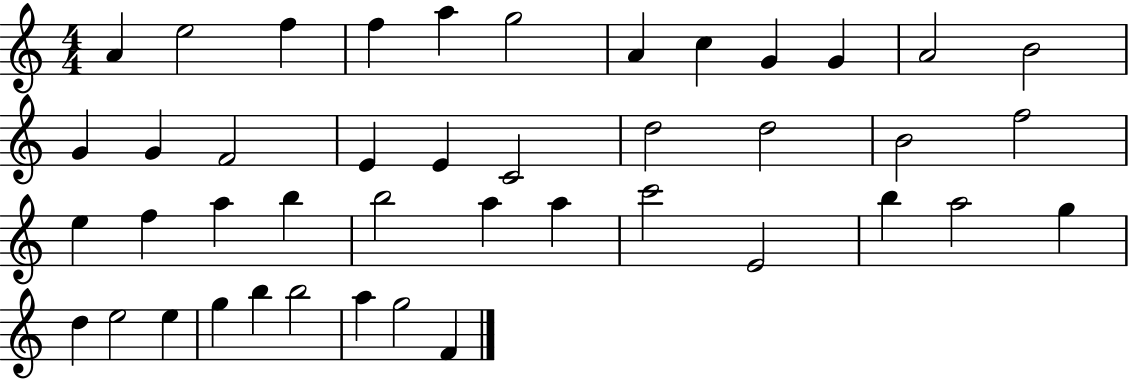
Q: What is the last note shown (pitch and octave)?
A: F4